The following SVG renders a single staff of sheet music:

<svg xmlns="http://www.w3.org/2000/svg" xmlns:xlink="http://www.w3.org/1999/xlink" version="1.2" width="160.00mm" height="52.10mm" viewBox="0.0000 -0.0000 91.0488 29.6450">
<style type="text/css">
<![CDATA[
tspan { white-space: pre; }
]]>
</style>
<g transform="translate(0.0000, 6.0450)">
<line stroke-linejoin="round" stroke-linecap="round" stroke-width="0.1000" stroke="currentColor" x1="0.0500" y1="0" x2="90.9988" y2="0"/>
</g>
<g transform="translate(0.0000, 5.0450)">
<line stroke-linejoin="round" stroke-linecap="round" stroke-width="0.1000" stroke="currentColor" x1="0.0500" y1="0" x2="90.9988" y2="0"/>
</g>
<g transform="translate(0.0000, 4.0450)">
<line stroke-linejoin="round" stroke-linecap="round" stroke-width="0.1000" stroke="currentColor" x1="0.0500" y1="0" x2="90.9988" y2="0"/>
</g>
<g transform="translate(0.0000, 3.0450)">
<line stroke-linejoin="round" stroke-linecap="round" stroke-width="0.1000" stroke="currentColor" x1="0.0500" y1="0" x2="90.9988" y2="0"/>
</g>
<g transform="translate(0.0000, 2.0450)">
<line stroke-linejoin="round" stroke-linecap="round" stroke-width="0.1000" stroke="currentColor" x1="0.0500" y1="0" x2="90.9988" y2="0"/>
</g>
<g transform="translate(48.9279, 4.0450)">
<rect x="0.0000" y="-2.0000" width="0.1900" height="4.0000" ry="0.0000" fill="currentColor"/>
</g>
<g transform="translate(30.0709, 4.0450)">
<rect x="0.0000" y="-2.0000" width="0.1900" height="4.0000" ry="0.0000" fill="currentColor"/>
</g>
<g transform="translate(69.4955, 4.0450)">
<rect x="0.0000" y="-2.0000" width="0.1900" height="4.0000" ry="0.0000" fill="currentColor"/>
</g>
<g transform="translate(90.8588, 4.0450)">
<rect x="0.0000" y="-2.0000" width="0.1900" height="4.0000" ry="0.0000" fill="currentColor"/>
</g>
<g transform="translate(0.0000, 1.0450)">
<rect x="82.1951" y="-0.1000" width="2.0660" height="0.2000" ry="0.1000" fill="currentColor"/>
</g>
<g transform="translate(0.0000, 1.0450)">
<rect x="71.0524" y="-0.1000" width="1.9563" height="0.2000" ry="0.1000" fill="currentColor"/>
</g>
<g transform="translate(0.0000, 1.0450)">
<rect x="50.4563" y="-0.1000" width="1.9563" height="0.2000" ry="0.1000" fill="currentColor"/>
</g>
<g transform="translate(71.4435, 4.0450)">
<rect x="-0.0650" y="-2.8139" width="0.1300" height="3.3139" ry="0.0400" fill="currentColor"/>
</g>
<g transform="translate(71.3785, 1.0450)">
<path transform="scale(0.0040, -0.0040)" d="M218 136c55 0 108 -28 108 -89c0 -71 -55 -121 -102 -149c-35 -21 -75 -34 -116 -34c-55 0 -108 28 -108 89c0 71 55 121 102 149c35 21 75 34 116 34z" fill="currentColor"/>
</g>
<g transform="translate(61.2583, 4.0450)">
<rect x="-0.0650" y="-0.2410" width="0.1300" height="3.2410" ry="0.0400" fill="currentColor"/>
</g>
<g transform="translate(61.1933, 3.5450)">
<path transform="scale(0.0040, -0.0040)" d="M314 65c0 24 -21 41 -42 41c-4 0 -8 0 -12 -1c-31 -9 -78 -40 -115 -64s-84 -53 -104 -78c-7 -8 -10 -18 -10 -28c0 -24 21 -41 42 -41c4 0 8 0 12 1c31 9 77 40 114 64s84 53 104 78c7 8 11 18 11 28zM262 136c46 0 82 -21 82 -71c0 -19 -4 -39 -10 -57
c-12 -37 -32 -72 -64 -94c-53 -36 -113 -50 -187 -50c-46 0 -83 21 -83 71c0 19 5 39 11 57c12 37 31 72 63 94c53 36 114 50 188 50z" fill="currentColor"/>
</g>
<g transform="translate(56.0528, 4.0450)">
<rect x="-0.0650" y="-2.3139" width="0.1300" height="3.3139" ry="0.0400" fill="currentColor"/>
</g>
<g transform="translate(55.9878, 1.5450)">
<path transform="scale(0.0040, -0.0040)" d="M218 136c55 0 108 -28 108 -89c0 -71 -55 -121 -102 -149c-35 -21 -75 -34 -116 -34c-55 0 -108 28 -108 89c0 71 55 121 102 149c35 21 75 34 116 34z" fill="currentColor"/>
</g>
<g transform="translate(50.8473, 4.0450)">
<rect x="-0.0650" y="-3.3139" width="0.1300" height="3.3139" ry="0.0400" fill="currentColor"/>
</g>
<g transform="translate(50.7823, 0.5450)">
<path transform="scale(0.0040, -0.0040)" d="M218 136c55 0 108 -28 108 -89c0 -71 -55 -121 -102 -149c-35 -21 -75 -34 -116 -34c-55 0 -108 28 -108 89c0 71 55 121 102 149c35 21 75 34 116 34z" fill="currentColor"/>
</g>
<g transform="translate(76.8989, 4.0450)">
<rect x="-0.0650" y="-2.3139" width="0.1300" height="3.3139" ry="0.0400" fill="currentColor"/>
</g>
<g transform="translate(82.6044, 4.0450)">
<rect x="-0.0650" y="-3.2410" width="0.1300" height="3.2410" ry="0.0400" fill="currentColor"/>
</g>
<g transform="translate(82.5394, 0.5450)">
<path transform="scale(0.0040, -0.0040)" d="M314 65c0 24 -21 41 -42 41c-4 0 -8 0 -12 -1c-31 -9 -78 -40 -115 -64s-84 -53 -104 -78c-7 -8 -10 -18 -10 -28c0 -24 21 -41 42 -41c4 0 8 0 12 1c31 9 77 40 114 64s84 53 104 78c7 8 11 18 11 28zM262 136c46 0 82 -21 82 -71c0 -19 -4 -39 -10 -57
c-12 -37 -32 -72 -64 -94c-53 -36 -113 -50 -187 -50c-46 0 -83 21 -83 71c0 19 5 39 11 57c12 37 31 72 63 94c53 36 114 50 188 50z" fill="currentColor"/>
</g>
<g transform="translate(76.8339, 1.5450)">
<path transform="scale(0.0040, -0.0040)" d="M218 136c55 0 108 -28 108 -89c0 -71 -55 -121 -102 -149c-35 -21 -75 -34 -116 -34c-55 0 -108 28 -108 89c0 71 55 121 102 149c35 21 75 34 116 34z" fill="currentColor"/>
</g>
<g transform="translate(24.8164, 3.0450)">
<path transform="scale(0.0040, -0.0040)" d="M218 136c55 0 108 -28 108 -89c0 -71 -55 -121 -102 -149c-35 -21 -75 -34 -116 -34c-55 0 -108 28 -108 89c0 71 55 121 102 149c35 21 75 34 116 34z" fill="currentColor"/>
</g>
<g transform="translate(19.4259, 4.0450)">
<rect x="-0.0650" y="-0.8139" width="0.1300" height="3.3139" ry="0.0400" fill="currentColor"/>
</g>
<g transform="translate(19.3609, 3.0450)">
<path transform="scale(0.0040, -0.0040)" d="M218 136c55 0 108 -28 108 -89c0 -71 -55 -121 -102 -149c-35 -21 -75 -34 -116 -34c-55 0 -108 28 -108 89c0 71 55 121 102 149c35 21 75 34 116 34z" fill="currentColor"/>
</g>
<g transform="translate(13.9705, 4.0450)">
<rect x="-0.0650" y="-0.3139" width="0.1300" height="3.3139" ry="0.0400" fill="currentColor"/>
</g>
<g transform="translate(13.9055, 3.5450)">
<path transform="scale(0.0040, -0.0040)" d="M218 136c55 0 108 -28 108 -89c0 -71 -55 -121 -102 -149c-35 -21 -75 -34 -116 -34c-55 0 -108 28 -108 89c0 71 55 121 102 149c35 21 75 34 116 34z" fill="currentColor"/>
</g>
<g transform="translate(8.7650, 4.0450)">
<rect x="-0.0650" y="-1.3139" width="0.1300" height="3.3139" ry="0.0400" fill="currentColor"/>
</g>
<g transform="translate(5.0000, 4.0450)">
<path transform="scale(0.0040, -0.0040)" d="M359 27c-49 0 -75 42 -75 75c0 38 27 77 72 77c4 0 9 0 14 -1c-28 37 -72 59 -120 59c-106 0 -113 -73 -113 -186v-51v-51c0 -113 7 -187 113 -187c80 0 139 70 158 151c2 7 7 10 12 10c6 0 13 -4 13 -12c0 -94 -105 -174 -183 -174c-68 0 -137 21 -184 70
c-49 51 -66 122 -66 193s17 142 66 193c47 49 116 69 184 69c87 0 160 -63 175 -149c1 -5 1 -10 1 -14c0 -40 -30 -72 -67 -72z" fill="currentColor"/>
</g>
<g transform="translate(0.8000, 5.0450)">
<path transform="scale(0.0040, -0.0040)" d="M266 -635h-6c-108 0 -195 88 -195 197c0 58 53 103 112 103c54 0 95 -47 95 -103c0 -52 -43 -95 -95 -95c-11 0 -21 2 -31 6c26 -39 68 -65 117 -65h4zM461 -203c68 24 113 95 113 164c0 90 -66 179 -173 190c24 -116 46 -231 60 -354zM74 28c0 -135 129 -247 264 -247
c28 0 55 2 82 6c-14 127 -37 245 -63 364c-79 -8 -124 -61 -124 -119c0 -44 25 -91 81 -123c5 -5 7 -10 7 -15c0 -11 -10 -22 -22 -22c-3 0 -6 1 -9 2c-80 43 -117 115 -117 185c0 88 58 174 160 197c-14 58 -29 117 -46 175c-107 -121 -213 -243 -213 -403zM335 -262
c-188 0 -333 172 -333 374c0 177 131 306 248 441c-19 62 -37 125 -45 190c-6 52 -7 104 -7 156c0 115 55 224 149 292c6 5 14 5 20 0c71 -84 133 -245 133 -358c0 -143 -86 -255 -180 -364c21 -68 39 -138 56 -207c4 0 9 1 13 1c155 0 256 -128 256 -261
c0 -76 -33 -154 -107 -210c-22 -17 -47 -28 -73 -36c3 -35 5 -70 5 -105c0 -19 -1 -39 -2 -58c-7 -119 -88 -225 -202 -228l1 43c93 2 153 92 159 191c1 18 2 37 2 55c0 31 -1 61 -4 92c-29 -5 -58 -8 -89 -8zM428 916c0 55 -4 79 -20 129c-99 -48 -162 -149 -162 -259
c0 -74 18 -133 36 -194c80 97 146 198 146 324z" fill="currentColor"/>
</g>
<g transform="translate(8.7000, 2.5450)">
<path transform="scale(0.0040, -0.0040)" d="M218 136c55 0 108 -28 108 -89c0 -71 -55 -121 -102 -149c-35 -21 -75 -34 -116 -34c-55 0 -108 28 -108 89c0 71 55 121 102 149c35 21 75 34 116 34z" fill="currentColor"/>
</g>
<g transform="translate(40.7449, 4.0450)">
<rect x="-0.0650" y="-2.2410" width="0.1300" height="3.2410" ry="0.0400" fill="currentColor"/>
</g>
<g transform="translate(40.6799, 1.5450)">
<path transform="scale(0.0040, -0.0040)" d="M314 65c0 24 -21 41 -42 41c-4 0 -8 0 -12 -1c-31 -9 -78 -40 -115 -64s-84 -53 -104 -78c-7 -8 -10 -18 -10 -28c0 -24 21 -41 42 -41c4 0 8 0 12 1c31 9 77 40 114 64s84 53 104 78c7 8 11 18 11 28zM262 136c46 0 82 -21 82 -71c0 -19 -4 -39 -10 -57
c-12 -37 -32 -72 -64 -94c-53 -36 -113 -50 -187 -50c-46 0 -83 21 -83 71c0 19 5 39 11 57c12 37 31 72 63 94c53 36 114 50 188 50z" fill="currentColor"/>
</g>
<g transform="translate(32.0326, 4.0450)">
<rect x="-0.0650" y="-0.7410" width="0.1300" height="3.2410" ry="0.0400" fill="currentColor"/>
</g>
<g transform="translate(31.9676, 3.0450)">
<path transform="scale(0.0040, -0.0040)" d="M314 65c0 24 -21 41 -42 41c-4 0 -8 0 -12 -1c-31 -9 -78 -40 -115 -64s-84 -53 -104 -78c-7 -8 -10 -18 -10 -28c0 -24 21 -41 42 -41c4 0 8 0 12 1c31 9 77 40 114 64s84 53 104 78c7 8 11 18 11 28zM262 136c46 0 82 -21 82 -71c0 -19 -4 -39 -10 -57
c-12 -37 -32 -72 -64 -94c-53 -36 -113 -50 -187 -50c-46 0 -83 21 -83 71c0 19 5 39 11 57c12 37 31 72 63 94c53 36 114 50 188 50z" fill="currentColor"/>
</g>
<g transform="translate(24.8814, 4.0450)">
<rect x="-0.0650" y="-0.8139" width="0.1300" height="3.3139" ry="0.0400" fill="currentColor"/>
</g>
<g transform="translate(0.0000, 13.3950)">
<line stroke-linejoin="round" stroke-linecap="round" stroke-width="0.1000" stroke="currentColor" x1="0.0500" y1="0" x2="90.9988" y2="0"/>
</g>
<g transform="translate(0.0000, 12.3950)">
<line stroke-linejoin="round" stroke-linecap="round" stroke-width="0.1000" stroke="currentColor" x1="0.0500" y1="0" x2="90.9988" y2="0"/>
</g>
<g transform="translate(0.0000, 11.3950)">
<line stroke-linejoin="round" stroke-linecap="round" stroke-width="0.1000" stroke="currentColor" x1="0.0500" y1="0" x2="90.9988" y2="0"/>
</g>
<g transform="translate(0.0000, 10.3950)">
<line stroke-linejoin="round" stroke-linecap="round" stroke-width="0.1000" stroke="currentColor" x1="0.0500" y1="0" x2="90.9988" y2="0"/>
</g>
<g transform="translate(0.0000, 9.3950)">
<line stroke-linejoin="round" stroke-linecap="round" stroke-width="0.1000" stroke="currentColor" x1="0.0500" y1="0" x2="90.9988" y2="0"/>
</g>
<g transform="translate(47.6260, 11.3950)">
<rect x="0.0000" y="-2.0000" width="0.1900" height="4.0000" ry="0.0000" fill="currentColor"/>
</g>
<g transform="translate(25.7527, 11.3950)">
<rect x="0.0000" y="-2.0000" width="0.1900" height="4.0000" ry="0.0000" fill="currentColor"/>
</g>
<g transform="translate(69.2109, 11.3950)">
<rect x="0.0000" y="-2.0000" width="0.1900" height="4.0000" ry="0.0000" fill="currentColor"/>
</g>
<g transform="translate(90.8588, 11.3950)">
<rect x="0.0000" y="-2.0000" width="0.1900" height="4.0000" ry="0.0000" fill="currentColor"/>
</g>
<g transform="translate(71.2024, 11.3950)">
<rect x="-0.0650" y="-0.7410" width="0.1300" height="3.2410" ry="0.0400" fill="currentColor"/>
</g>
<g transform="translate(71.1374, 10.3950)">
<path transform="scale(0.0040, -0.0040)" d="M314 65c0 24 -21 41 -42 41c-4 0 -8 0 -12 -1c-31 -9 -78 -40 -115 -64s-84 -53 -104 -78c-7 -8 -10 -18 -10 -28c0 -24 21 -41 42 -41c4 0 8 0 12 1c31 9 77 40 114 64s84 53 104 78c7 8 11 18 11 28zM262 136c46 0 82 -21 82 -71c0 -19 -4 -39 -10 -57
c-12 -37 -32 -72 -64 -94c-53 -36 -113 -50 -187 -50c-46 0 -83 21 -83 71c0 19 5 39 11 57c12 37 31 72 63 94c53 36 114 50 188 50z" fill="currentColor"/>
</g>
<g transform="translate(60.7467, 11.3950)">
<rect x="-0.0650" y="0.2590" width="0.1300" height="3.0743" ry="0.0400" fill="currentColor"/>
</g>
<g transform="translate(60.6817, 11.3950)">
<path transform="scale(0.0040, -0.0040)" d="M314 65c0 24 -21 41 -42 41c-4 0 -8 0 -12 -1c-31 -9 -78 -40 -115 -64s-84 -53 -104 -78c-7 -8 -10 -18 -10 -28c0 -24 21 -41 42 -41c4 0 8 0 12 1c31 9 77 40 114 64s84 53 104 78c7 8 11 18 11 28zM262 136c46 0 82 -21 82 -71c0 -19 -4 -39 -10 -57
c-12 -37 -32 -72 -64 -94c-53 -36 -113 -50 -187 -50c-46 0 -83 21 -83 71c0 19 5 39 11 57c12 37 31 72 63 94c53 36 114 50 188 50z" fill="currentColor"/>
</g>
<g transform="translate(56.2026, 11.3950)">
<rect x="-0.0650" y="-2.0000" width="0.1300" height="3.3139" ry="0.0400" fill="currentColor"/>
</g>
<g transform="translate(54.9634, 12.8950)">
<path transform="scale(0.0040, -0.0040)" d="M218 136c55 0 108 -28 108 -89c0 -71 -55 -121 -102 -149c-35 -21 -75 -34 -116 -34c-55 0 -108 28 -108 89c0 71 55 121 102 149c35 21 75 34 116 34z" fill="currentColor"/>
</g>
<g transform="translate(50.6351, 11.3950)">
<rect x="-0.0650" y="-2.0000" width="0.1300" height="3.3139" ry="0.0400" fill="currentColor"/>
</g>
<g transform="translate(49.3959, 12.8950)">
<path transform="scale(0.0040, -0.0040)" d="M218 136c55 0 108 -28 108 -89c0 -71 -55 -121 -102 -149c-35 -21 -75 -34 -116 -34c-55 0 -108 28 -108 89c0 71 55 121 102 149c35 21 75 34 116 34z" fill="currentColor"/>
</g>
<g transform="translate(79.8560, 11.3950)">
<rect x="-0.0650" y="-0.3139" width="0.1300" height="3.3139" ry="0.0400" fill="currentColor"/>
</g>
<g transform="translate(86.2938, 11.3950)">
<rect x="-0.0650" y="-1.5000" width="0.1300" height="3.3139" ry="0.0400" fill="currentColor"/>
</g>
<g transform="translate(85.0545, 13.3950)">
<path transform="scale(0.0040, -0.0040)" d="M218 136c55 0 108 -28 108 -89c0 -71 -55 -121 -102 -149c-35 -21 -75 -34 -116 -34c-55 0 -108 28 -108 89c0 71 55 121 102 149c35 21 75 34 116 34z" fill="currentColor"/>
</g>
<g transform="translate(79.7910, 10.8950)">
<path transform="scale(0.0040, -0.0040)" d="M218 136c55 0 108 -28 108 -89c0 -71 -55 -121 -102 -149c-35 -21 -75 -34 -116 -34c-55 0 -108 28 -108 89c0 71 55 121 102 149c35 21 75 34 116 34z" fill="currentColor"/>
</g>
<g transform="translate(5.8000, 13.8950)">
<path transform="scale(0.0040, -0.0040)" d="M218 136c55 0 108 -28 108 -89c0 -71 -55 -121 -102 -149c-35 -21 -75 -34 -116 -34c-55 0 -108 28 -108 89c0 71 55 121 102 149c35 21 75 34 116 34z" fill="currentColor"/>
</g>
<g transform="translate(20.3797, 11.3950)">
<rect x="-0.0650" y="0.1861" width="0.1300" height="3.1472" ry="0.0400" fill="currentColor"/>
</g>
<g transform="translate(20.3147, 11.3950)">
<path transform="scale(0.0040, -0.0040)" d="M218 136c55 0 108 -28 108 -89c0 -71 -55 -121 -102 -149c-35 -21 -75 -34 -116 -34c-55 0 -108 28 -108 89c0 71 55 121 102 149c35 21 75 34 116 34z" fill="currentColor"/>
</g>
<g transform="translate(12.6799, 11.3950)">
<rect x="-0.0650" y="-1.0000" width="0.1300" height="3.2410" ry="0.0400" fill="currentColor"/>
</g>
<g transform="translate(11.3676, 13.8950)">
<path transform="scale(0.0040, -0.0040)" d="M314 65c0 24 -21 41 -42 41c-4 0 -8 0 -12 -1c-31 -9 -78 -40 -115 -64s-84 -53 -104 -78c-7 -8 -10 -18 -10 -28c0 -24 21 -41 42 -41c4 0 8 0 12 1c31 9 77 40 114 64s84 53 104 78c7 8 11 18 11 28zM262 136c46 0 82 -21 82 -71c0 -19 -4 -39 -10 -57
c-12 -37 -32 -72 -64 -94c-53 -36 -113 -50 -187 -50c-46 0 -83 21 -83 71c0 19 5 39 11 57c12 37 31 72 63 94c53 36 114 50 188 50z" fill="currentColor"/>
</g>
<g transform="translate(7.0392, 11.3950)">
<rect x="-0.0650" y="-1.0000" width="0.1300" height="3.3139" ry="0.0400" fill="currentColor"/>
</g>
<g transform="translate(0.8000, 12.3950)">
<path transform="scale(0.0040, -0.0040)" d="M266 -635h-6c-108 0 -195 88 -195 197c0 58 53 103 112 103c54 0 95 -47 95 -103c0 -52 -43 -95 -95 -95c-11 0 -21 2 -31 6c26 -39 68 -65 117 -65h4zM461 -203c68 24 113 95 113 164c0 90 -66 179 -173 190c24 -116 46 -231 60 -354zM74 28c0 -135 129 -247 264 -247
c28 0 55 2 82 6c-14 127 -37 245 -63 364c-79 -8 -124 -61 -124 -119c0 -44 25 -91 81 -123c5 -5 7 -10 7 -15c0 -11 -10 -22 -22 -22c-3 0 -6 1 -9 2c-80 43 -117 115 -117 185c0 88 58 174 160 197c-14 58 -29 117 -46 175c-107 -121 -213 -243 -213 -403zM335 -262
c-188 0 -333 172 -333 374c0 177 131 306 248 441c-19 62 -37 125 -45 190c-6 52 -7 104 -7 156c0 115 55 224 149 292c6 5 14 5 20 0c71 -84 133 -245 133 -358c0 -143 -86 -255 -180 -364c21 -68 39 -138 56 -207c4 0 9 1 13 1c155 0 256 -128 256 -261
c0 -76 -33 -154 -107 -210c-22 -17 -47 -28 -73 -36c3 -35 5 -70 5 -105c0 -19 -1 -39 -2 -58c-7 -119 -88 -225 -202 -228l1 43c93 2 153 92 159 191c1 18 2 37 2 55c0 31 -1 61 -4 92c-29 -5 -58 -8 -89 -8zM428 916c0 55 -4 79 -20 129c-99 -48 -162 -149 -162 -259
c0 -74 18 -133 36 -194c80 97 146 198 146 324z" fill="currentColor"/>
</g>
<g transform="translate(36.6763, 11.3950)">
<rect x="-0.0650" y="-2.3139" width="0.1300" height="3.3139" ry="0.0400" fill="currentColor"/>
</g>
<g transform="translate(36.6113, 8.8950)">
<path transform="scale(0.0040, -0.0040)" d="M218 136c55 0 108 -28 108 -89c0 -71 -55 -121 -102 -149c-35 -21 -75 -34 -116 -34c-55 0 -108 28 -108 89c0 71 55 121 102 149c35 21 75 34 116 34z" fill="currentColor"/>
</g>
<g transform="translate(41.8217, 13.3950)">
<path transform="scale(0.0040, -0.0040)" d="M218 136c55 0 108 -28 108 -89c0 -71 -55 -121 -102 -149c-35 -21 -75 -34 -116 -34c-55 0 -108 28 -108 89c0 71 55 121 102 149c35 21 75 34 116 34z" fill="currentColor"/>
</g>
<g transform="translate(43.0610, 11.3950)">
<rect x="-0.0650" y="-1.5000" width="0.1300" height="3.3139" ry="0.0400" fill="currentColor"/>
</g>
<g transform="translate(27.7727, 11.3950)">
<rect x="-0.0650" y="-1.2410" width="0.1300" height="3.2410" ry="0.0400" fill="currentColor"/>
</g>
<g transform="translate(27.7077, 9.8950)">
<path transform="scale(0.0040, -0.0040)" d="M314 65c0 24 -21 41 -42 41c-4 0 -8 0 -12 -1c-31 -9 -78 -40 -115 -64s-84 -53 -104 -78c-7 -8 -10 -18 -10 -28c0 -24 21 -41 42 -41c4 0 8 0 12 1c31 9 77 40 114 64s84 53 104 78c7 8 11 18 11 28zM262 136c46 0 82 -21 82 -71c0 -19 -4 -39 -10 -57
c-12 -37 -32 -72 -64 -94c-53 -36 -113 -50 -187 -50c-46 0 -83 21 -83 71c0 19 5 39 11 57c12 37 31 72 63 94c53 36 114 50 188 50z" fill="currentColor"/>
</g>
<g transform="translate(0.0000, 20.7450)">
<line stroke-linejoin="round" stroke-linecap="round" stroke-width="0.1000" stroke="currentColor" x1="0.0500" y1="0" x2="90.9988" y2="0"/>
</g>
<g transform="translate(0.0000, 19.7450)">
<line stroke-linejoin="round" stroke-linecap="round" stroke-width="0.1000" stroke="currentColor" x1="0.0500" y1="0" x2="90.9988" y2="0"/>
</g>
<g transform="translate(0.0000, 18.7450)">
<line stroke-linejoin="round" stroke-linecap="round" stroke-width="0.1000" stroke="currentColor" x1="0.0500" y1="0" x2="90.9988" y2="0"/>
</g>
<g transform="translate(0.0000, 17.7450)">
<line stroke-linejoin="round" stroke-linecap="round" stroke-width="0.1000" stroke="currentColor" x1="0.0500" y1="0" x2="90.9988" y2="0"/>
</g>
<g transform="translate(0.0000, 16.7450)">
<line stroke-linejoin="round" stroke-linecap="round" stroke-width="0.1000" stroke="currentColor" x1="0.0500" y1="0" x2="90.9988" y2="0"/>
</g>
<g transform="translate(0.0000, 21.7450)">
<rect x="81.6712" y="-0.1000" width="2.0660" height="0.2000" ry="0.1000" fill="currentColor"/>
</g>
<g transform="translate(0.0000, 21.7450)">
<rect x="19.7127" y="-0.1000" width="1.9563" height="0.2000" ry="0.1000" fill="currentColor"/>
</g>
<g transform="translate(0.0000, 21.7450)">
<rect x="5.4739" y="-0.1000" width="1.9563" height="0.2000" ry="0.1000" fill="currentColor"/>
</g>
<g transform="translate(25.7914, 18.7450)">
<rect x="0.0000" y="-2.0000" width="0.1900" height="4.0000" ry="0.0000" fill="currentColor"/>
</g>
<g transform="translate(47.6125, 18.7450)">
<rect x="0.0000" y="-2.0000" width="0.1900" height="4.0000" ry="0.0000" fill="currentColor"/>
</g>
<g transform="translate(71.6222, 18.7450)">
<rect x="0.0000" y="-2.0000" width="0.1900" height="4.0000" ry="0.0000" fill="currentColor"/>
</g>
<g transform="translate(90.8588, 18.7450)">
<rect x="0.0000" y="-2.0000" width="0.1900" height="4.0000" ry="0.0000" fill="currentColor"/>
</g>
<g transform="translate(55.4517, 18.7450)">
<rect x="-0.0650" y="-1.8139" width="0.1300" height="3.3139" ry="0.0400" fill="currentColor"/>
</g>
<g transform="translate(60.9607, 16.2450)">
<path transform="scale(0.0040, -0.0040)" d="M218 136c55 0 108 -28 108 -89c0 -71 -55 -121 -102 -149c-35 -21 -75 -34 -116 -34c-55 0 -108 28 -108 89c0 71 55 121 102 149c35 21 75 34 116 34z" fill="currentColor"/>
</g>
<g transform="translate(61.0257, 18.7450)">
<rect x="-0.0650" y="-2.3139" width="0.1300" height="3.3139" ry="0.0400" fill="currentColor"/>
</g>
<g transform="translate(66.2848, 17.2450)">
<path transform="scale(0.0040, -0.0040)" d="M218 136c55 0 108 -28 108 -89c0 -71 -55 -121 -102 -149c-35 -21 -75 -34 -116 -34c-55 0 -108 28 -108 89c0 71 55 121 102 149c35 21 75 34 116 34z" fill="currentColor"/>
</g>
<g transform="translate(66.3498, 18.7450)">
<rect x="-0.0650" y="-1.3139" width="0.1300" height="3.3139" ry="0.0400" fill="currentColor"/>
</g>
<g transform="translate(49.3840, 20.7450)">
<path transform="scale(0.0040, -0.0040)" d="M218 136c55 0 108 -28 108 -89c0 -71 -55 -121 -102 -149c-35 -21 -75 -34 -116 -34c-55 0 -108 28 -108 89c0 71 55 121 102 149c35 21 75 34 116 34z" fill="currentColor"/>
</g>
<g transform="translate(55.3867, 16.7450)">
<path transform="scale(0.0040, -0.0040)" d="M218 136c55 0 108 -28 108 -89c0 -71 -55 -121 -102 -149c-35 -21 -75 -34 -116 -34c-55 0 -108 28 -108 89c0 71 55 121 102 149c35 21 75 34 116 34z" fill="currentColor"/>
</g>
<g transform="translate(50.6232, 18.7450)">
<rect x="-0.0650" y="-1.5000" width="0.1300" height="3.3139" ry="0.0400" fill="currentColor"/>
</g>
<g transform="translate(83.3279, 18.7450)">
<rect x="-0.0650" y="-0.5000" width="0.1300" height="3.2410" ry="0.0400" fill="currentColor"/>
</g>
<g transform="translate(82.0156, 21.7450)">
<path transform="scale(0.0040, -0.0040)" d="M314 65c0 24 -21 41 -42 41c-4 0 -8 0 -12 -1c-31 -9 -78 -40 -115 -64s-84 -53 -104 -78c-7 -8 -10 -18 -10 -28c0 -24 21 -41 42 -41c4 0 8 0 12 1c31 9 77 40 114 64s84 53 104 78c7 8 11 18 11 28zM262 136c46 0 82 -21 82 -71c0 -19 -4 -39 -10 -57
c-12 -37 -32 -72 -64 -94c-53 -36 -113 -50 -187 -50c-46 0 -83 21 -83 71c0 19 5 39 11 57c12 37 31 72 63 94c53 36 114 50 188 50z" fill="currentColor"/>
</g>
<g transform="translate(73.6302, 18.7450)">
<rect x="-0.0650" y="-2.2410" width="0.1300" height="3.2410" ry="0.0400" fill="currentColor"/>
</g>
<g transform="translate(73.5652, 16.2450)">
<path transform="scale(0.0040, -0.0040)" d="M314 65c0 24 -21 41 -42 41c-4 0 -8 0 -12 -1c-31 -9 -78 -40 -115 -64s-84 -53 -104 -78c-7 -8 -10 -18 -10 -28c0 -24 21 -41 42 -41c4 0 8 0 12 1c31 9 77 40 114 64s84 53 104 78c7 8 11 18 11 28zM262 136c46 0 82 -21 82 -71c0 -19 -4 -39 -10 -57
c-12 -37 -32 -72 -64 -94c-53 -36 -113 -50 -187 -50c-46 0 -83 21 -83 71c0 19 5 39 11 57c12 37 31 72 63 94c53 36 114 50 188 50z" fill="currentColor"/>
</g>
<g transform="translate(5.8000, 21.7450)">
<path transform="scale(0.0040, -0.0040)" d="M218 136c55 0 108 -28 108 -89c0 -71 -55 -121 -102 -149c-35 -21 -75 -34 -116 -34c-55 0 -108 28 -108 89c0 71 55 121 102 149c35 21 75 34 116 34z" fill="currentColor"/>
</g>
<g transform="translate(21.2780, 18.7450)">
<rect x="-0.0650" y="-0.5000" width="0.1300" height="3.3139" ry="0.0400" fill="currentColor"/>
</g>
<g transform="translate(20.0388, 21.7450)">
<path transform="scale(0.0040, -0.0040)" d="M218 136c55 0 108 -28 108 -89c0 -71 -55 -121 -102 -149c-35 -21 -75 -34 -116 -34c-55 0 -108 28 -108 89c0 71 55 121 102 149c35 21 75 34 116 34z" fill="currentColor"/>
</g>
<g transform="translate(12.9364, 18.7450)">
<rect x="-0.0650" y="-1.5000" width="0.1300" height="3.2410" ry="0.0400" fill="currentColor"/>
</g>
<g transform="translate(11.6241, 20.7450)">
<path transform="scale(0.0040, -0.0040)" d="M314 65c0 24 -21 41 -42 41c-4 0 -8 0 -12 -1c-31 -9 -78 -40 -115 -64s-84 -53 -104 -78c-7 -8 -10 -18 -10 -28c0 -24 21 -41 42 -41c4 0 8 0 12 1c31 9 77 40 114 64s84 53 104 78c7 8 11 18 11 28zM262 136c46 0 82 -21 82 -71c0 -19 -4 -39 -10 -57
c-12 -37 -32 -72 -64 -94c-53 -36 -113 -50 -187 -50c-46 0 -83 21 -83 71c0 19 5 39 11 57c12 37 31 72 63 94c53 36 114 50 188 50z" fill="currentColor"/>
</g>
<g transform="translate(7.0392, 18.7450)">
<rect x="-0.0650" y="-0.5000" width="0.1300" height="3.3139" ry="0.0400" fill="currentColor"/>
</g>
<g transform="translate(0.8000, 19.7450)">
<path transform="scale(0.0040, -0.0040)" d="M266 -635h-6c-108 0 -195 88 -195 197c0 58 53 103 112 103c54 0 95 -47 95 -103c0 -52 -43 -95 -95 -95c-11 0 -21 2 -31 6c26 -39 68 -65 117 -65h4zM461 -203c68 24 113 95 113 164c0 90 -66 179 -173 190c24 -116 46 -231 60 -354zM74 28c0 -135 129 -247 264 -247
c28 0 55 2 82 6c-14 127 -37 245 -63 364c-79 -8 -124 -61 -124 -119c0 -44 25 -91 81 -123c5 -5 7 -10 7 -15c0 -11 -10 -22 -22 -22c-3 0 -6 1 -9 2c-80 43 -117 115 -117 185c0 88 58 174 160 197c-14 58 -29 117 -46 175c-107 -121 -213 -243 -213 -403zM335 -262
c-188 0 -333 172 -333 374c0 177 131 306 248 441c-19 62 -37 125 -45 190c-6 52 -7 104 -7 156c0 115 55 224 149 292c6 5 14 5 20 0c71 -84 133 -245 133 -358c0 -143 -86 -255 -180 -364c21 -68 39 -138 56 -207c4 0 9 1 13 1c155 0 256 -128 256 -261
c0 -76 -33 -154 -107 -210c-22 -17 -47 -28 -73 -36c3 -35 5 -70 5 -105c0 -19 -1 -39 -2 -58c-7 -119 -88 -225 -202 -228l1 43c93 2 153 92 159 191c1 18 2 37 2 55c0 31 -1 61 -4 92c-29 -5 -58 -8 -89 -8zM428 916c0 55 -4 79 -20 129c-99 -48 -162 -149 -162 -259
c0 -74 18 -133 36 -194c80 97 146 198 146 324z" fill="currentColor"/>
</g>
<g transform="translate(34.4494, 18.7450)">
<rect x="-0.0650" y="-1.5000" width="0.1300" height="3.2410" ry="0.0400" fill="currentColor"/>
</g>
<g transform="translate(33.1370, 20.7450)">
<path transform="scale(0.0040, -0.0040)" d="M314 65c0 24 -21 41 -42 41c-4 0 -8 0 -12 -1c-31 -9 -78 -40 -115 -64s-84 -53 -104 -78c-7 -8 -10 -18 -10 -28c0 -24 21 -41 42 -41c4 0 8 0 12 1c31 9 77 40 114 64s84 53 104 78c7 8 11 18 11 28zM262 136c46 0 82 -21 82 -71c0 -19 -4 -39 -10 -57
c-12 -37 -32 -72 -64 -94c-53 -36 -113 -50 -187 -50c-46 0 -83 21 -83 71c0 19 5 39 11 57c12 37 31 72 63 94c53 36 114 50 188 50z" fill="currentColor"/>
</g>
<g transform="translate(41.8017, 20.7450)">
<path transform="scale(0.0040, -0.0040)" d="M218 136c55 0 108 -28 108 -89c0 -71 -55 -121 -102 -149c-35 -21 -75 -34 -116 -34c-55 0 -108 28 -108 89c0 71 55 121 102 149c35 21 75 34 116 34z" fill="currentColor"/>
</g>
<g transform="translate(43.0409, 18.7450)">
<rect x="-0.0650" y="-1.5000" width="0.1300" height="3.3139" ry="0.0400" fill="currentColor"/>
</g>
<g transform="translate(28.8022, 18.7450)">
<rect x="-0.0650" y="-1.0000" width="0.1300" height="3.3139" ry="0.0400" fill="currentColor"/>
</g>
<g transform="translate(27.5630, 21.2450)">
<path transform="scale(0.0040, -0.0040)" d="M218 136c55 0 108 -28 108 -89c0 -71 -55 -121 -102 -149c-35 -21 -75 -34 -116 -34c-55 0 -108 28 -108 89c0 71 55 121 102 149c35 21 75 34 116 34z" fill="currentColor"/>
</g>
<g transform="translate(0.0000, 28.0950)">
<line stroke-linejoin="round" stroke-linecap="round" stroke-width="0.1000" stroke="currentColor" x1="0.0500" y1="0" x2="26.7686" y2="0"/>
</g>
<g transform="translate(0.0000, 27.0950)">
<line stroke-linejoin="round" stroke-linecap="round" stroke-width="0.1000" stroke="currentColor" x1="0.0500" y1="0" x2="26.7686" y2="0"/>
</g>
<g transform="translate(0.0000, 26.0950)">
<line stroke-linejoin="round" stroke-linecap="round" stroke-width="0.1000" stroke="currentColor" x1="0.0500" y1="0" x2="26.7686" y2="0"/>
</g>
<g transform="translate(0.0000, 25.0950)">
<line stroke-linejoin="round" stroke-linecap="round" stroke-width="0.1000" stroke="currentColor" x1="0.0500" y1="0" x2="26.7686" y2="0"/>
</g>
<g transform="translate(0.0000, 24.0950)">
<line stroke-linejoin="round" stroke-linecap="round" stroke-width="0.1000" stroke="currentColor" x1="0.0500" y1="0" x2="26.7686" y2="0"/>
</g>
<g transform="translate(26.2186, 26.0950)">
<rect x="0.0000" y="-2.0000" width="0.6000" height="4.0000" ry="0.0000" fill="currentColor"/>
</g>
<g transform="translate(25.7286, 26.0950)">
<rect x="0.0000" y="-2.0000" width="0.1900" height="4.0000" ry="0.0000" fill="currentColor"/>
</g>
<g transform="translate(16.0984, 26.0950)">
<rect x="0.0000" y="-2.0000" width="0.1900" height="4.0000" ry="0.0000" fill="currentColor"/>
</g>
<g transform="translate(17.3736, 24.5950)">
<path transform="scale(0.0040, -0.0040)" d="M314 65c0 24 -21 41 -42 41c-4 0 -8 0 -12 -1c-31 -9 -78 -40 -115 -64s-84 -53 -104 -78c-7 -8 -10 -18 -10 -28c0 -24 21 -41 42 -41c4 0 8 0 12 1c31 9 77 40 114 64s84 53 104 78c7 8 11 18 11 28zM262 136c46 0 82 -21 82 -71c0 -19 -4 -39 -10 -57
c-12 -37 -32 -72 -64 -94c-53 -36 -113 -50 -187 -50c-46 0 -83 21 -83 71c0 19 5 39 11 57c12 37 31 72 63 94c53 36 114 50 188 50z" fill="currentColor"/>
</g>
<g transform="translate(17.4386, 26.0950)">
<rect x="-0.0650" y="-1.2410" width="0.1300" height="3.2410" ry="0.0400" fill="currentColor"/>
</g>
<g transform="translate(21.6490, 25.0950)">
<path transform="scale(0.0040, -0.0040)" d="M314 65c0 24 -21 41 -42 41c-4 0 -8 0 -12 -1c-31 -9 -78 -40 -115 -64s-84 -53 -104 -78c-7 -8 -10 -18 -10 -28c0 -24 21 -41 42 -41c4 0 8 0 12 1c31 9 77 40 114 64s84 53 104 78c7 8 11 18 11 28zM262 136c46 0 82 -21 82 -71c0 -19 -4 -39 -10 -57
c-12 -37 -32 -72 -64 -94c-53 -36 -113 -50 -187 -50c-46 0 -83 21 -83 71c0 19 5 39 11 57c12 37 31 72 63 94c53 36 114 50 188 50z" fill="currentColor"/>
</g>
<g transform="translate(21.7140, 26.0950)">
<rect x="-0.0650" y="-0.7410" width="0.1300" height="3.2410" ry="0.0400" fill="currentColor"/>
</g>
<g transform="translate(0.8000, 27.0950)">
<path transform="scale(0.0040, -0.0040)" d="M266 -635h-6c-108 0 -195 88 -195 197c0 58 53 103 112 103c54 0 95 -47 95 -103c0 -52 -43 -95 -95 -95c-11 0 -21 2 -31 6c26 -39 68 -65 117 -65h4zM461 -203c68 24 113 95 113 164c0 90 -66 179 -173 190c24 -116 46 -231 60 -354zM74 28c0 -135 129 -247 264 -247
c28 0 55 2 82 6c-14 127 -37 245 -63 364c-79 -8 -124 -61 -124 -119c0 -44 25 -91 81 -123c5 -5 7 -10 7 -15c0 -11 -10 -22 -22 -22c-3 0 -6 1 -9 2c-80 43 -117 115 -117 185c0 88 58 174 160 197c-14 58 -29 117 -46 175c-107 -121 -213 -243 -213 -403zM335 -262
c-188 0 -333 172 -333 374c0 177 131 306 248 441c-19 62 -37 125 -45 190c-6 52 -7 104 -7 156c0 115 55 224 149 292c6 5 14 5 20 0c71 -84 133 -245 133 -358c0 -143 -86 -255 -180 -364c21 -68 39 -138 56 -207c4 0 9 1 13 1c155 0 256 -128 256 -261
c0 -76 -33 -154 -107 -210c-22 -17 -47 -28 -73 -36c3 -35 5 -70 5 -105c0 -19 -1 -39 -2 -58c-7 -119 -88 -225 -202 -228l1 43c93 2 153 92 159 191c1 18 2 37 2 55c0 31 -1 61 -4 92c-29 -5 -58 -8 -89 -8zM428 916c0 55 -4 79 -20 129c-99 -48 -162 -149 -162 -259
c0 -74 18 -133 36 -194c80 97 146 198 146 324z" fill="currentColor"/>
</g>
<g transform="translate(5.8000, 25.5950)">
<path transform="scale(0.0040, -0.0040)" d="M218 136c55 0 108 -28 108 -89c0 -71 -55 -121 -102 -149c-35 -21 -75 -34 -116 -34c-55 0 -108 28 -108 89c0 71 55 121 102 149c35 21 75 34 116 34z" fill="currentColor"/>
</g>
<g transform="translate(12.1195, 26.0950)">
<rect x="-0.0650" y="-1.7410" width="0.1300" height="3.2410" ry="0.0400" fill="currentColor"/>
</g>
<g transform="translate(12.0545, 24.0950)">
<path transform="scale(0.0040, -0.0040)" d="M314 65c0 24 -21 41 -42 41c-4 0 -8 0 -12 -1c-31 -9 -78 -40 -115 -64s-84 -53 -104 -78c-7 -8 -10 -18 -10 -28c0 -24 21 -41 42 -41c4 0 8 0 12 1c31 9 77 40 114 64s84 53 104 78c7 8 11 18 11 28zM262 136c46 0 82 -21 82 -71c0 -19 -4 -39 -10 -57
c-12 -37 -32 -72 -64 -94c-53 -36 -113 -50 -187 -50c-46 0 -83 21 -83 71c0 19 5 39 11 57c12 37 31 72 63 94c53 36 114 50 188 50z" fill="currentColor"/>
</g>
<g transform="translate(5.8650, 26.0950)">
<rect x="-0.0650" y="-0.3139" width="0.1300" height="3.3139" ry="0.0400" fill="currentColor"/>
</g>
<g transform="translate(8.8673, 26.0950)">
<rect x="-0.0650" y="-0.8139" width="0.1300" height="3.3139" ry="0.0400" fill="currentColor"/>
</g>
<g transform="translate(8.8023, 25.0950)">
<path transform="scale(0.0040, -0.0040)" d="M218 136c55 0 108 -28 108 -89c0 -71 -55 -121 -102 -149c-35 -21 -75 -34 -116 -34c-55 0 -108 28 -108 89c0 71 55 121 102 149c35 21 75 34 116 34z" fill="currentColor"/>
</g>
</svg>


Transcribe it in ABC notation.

X:1
T:
M:C
L:1/8
K:C
e2 c2 d2 d2 | d4 g4 | b2 g2 c4 | a2 g2 b4 |
D2 D4 B2 | e4 g2 E2 | F2 F2 B4 | d4 c2 E2 |
C2 E4 C2 | D2 E4 E2 | E2 f2 g2 e2 | g4 C4 |
c2 d2 f4 | e4 d4 |]